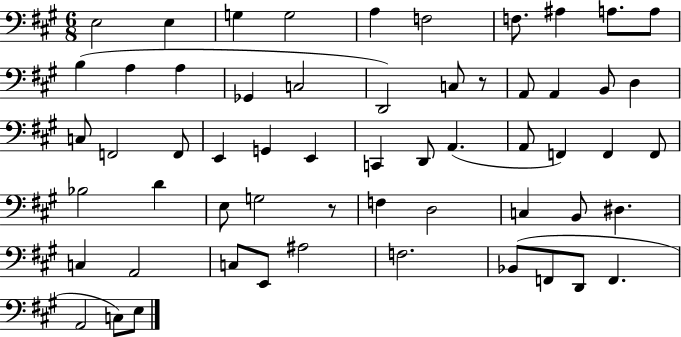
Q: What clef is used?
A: bass